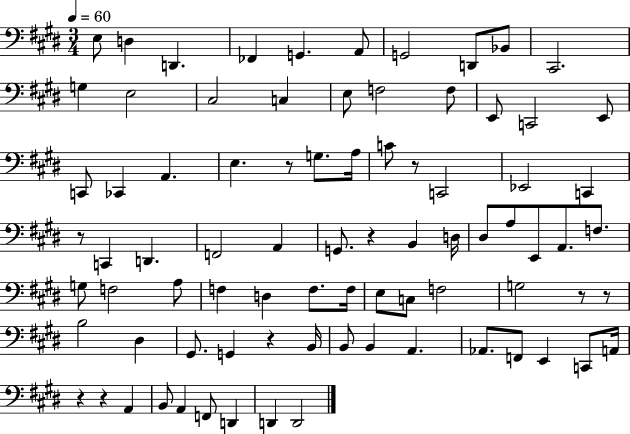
{
  \clef bass
  \numericTimeSignature
  \time 3/4
  \key e \major
  \tempo 4 = 60
  e8 d4 d,4. | fes,4 g,4. a,8 | g,2 d,8 bes,8 | cis,2. | \break g4 e2 | cis2 c4 | e8 f2 f8 | e,8 c,2 e,8 | \break c,8 ces,4 a,4. | e4. r8 g8. a16 | c'8 r8 c,2 | ees,2 c,4 | \break r8 c,4 d,4. | f,2 a,4 | g,8. r4 b,4 d16 | dis8 a8 e,8 a,8. f8. | \break g8 f2 a8 | f4 d4 f8. f16 | e8 c8 f2 | g2 r8 r8 | \break b2 dis4 | gis,8. g,4 r4 b,16 | b,8 b,4 a,4. | aes,8. f,8 e,4 c,8 a,16 | \break r4 r4 a,4 | b,8 a,4 f,8 d,4 | d,4 d,2 | \bar "|."
}